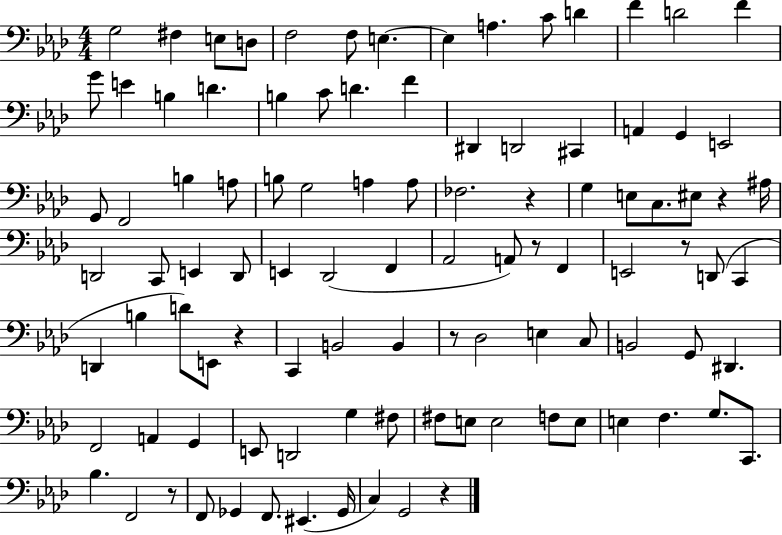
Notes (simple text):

G3/h F#3/q E3/e D3/e F3/h F3/e E3/q. E3/q A3/q. C4/e D4/q F4/q D4/h F4/q G4/e E4/q B3/q D4/q. B3/q C4/e D4/q. F4/q D#2/q D2/h C#2/q A2/q G2/q E2/h G2/e F2/h B3/q A3/e B3/e G3/h A3/q A3/e Fb3/h. R/q G3/q E3/e C3/e. E#3/e R/q A#3/s D2/h C2/e E2/q D2/e E2/q Db2/h F2/q Ab2/h A2/e R/e F2/q E2/h R/e D2/e C2/q D2/q B3/q D4/e E2/e R/q C2/q B2/h B2/q R/e Db3/h E3/q C3/e B2/h G2/e D#2/q. F2/h A2/q G2/q E2/e D2/h G3/q F#3/e F#3/e E3/e E3/h F3/e E3/e E3/q F3/q. G3/e. C2/e. Bb3/q. F2/h R/e F2/e Gb2/q F2/e. E#2/q. Gb2/s C3/q G2/h R/q